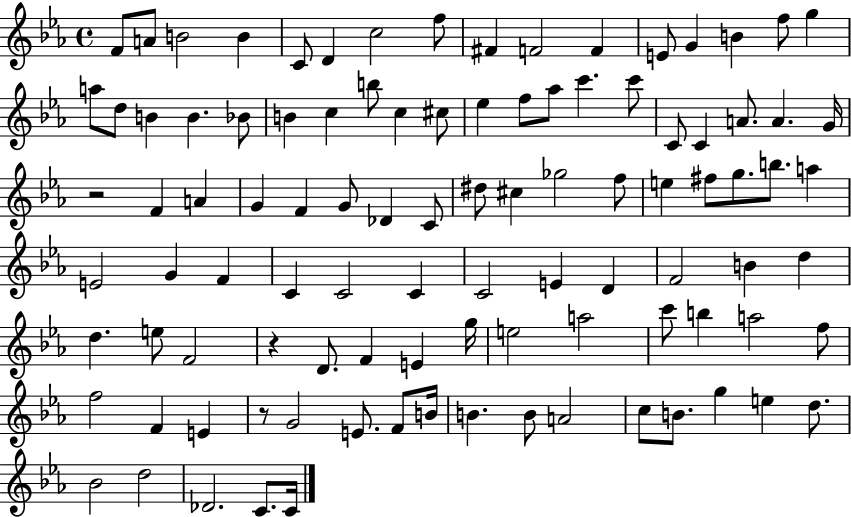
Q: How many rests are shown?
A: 3